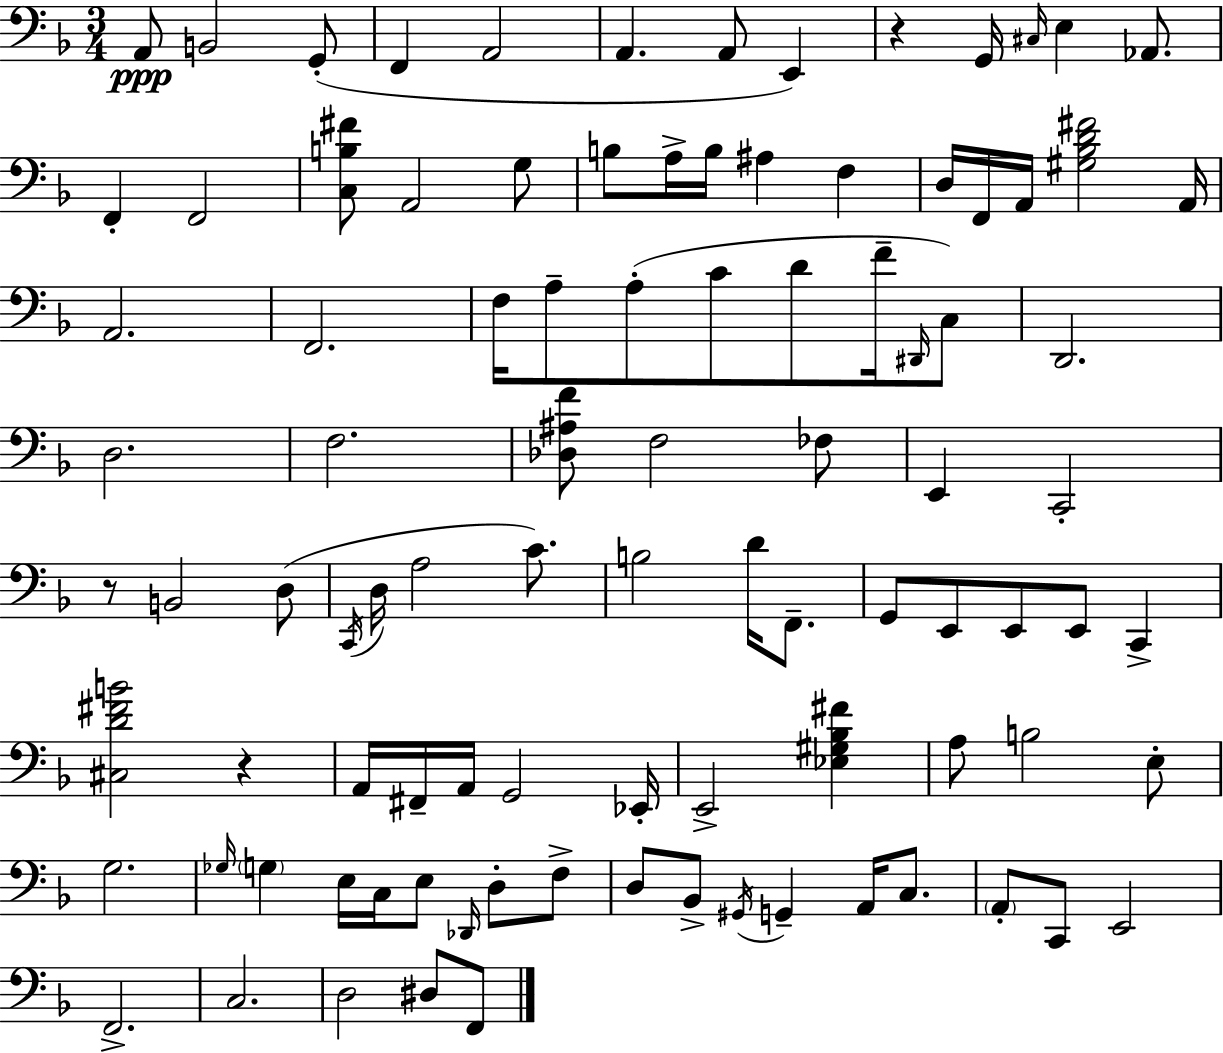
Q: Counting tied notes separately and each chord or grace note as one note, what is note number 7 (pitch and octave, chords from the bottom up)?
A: A2